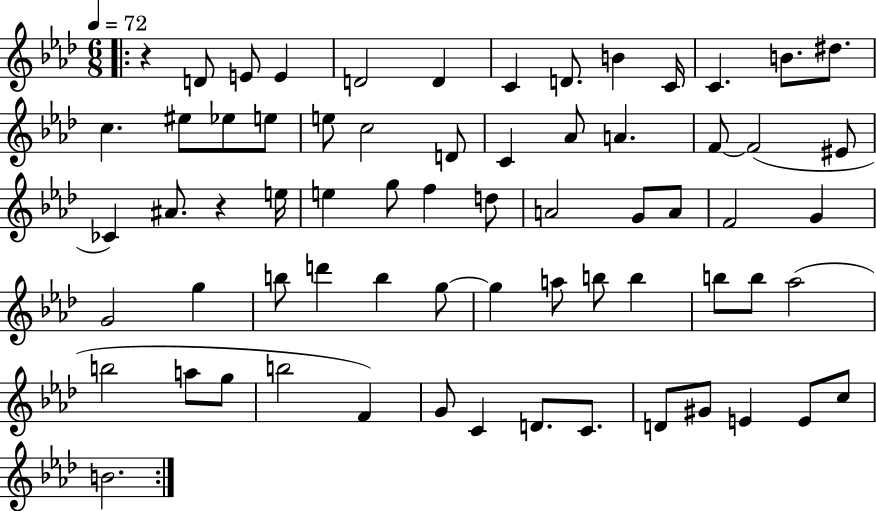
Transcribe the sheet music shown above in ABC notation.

X:1
T:
M:6/8
L:1/8
Q:1/4=72
K:Ab
|: z2 =D =E =E2 | =D4 =D2 | C2 =D3/2 =B2 C/2 | C3 =B3/2 ^d3/2 |
c3 ^e _e =e | =e c4 =D | C2 A =A3 | F- (F4 ^E |
_C2) ^A3/2 z2 =e/2 | =e2 g f2 =d | =A4 G =A | F4 G2 |
G4 g2 | =b =d'2 =b2 g- | g2 =a =b =b2 | =b =b (a4 |
=b4 =a g | =b4 F2) | G C2 =D3/2 C3/2 | =D ^G =E2 =E c |
=B6 :|